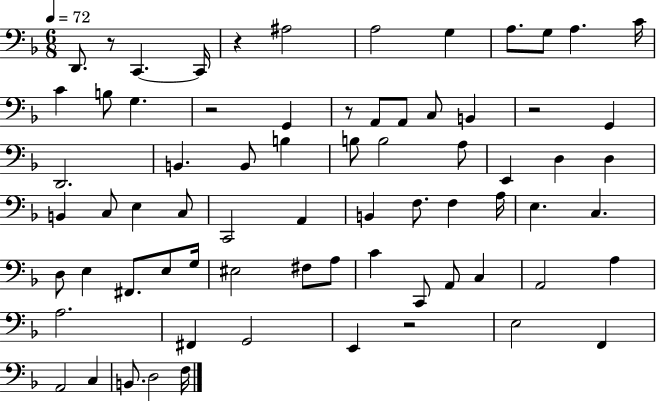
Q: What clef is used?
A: bass